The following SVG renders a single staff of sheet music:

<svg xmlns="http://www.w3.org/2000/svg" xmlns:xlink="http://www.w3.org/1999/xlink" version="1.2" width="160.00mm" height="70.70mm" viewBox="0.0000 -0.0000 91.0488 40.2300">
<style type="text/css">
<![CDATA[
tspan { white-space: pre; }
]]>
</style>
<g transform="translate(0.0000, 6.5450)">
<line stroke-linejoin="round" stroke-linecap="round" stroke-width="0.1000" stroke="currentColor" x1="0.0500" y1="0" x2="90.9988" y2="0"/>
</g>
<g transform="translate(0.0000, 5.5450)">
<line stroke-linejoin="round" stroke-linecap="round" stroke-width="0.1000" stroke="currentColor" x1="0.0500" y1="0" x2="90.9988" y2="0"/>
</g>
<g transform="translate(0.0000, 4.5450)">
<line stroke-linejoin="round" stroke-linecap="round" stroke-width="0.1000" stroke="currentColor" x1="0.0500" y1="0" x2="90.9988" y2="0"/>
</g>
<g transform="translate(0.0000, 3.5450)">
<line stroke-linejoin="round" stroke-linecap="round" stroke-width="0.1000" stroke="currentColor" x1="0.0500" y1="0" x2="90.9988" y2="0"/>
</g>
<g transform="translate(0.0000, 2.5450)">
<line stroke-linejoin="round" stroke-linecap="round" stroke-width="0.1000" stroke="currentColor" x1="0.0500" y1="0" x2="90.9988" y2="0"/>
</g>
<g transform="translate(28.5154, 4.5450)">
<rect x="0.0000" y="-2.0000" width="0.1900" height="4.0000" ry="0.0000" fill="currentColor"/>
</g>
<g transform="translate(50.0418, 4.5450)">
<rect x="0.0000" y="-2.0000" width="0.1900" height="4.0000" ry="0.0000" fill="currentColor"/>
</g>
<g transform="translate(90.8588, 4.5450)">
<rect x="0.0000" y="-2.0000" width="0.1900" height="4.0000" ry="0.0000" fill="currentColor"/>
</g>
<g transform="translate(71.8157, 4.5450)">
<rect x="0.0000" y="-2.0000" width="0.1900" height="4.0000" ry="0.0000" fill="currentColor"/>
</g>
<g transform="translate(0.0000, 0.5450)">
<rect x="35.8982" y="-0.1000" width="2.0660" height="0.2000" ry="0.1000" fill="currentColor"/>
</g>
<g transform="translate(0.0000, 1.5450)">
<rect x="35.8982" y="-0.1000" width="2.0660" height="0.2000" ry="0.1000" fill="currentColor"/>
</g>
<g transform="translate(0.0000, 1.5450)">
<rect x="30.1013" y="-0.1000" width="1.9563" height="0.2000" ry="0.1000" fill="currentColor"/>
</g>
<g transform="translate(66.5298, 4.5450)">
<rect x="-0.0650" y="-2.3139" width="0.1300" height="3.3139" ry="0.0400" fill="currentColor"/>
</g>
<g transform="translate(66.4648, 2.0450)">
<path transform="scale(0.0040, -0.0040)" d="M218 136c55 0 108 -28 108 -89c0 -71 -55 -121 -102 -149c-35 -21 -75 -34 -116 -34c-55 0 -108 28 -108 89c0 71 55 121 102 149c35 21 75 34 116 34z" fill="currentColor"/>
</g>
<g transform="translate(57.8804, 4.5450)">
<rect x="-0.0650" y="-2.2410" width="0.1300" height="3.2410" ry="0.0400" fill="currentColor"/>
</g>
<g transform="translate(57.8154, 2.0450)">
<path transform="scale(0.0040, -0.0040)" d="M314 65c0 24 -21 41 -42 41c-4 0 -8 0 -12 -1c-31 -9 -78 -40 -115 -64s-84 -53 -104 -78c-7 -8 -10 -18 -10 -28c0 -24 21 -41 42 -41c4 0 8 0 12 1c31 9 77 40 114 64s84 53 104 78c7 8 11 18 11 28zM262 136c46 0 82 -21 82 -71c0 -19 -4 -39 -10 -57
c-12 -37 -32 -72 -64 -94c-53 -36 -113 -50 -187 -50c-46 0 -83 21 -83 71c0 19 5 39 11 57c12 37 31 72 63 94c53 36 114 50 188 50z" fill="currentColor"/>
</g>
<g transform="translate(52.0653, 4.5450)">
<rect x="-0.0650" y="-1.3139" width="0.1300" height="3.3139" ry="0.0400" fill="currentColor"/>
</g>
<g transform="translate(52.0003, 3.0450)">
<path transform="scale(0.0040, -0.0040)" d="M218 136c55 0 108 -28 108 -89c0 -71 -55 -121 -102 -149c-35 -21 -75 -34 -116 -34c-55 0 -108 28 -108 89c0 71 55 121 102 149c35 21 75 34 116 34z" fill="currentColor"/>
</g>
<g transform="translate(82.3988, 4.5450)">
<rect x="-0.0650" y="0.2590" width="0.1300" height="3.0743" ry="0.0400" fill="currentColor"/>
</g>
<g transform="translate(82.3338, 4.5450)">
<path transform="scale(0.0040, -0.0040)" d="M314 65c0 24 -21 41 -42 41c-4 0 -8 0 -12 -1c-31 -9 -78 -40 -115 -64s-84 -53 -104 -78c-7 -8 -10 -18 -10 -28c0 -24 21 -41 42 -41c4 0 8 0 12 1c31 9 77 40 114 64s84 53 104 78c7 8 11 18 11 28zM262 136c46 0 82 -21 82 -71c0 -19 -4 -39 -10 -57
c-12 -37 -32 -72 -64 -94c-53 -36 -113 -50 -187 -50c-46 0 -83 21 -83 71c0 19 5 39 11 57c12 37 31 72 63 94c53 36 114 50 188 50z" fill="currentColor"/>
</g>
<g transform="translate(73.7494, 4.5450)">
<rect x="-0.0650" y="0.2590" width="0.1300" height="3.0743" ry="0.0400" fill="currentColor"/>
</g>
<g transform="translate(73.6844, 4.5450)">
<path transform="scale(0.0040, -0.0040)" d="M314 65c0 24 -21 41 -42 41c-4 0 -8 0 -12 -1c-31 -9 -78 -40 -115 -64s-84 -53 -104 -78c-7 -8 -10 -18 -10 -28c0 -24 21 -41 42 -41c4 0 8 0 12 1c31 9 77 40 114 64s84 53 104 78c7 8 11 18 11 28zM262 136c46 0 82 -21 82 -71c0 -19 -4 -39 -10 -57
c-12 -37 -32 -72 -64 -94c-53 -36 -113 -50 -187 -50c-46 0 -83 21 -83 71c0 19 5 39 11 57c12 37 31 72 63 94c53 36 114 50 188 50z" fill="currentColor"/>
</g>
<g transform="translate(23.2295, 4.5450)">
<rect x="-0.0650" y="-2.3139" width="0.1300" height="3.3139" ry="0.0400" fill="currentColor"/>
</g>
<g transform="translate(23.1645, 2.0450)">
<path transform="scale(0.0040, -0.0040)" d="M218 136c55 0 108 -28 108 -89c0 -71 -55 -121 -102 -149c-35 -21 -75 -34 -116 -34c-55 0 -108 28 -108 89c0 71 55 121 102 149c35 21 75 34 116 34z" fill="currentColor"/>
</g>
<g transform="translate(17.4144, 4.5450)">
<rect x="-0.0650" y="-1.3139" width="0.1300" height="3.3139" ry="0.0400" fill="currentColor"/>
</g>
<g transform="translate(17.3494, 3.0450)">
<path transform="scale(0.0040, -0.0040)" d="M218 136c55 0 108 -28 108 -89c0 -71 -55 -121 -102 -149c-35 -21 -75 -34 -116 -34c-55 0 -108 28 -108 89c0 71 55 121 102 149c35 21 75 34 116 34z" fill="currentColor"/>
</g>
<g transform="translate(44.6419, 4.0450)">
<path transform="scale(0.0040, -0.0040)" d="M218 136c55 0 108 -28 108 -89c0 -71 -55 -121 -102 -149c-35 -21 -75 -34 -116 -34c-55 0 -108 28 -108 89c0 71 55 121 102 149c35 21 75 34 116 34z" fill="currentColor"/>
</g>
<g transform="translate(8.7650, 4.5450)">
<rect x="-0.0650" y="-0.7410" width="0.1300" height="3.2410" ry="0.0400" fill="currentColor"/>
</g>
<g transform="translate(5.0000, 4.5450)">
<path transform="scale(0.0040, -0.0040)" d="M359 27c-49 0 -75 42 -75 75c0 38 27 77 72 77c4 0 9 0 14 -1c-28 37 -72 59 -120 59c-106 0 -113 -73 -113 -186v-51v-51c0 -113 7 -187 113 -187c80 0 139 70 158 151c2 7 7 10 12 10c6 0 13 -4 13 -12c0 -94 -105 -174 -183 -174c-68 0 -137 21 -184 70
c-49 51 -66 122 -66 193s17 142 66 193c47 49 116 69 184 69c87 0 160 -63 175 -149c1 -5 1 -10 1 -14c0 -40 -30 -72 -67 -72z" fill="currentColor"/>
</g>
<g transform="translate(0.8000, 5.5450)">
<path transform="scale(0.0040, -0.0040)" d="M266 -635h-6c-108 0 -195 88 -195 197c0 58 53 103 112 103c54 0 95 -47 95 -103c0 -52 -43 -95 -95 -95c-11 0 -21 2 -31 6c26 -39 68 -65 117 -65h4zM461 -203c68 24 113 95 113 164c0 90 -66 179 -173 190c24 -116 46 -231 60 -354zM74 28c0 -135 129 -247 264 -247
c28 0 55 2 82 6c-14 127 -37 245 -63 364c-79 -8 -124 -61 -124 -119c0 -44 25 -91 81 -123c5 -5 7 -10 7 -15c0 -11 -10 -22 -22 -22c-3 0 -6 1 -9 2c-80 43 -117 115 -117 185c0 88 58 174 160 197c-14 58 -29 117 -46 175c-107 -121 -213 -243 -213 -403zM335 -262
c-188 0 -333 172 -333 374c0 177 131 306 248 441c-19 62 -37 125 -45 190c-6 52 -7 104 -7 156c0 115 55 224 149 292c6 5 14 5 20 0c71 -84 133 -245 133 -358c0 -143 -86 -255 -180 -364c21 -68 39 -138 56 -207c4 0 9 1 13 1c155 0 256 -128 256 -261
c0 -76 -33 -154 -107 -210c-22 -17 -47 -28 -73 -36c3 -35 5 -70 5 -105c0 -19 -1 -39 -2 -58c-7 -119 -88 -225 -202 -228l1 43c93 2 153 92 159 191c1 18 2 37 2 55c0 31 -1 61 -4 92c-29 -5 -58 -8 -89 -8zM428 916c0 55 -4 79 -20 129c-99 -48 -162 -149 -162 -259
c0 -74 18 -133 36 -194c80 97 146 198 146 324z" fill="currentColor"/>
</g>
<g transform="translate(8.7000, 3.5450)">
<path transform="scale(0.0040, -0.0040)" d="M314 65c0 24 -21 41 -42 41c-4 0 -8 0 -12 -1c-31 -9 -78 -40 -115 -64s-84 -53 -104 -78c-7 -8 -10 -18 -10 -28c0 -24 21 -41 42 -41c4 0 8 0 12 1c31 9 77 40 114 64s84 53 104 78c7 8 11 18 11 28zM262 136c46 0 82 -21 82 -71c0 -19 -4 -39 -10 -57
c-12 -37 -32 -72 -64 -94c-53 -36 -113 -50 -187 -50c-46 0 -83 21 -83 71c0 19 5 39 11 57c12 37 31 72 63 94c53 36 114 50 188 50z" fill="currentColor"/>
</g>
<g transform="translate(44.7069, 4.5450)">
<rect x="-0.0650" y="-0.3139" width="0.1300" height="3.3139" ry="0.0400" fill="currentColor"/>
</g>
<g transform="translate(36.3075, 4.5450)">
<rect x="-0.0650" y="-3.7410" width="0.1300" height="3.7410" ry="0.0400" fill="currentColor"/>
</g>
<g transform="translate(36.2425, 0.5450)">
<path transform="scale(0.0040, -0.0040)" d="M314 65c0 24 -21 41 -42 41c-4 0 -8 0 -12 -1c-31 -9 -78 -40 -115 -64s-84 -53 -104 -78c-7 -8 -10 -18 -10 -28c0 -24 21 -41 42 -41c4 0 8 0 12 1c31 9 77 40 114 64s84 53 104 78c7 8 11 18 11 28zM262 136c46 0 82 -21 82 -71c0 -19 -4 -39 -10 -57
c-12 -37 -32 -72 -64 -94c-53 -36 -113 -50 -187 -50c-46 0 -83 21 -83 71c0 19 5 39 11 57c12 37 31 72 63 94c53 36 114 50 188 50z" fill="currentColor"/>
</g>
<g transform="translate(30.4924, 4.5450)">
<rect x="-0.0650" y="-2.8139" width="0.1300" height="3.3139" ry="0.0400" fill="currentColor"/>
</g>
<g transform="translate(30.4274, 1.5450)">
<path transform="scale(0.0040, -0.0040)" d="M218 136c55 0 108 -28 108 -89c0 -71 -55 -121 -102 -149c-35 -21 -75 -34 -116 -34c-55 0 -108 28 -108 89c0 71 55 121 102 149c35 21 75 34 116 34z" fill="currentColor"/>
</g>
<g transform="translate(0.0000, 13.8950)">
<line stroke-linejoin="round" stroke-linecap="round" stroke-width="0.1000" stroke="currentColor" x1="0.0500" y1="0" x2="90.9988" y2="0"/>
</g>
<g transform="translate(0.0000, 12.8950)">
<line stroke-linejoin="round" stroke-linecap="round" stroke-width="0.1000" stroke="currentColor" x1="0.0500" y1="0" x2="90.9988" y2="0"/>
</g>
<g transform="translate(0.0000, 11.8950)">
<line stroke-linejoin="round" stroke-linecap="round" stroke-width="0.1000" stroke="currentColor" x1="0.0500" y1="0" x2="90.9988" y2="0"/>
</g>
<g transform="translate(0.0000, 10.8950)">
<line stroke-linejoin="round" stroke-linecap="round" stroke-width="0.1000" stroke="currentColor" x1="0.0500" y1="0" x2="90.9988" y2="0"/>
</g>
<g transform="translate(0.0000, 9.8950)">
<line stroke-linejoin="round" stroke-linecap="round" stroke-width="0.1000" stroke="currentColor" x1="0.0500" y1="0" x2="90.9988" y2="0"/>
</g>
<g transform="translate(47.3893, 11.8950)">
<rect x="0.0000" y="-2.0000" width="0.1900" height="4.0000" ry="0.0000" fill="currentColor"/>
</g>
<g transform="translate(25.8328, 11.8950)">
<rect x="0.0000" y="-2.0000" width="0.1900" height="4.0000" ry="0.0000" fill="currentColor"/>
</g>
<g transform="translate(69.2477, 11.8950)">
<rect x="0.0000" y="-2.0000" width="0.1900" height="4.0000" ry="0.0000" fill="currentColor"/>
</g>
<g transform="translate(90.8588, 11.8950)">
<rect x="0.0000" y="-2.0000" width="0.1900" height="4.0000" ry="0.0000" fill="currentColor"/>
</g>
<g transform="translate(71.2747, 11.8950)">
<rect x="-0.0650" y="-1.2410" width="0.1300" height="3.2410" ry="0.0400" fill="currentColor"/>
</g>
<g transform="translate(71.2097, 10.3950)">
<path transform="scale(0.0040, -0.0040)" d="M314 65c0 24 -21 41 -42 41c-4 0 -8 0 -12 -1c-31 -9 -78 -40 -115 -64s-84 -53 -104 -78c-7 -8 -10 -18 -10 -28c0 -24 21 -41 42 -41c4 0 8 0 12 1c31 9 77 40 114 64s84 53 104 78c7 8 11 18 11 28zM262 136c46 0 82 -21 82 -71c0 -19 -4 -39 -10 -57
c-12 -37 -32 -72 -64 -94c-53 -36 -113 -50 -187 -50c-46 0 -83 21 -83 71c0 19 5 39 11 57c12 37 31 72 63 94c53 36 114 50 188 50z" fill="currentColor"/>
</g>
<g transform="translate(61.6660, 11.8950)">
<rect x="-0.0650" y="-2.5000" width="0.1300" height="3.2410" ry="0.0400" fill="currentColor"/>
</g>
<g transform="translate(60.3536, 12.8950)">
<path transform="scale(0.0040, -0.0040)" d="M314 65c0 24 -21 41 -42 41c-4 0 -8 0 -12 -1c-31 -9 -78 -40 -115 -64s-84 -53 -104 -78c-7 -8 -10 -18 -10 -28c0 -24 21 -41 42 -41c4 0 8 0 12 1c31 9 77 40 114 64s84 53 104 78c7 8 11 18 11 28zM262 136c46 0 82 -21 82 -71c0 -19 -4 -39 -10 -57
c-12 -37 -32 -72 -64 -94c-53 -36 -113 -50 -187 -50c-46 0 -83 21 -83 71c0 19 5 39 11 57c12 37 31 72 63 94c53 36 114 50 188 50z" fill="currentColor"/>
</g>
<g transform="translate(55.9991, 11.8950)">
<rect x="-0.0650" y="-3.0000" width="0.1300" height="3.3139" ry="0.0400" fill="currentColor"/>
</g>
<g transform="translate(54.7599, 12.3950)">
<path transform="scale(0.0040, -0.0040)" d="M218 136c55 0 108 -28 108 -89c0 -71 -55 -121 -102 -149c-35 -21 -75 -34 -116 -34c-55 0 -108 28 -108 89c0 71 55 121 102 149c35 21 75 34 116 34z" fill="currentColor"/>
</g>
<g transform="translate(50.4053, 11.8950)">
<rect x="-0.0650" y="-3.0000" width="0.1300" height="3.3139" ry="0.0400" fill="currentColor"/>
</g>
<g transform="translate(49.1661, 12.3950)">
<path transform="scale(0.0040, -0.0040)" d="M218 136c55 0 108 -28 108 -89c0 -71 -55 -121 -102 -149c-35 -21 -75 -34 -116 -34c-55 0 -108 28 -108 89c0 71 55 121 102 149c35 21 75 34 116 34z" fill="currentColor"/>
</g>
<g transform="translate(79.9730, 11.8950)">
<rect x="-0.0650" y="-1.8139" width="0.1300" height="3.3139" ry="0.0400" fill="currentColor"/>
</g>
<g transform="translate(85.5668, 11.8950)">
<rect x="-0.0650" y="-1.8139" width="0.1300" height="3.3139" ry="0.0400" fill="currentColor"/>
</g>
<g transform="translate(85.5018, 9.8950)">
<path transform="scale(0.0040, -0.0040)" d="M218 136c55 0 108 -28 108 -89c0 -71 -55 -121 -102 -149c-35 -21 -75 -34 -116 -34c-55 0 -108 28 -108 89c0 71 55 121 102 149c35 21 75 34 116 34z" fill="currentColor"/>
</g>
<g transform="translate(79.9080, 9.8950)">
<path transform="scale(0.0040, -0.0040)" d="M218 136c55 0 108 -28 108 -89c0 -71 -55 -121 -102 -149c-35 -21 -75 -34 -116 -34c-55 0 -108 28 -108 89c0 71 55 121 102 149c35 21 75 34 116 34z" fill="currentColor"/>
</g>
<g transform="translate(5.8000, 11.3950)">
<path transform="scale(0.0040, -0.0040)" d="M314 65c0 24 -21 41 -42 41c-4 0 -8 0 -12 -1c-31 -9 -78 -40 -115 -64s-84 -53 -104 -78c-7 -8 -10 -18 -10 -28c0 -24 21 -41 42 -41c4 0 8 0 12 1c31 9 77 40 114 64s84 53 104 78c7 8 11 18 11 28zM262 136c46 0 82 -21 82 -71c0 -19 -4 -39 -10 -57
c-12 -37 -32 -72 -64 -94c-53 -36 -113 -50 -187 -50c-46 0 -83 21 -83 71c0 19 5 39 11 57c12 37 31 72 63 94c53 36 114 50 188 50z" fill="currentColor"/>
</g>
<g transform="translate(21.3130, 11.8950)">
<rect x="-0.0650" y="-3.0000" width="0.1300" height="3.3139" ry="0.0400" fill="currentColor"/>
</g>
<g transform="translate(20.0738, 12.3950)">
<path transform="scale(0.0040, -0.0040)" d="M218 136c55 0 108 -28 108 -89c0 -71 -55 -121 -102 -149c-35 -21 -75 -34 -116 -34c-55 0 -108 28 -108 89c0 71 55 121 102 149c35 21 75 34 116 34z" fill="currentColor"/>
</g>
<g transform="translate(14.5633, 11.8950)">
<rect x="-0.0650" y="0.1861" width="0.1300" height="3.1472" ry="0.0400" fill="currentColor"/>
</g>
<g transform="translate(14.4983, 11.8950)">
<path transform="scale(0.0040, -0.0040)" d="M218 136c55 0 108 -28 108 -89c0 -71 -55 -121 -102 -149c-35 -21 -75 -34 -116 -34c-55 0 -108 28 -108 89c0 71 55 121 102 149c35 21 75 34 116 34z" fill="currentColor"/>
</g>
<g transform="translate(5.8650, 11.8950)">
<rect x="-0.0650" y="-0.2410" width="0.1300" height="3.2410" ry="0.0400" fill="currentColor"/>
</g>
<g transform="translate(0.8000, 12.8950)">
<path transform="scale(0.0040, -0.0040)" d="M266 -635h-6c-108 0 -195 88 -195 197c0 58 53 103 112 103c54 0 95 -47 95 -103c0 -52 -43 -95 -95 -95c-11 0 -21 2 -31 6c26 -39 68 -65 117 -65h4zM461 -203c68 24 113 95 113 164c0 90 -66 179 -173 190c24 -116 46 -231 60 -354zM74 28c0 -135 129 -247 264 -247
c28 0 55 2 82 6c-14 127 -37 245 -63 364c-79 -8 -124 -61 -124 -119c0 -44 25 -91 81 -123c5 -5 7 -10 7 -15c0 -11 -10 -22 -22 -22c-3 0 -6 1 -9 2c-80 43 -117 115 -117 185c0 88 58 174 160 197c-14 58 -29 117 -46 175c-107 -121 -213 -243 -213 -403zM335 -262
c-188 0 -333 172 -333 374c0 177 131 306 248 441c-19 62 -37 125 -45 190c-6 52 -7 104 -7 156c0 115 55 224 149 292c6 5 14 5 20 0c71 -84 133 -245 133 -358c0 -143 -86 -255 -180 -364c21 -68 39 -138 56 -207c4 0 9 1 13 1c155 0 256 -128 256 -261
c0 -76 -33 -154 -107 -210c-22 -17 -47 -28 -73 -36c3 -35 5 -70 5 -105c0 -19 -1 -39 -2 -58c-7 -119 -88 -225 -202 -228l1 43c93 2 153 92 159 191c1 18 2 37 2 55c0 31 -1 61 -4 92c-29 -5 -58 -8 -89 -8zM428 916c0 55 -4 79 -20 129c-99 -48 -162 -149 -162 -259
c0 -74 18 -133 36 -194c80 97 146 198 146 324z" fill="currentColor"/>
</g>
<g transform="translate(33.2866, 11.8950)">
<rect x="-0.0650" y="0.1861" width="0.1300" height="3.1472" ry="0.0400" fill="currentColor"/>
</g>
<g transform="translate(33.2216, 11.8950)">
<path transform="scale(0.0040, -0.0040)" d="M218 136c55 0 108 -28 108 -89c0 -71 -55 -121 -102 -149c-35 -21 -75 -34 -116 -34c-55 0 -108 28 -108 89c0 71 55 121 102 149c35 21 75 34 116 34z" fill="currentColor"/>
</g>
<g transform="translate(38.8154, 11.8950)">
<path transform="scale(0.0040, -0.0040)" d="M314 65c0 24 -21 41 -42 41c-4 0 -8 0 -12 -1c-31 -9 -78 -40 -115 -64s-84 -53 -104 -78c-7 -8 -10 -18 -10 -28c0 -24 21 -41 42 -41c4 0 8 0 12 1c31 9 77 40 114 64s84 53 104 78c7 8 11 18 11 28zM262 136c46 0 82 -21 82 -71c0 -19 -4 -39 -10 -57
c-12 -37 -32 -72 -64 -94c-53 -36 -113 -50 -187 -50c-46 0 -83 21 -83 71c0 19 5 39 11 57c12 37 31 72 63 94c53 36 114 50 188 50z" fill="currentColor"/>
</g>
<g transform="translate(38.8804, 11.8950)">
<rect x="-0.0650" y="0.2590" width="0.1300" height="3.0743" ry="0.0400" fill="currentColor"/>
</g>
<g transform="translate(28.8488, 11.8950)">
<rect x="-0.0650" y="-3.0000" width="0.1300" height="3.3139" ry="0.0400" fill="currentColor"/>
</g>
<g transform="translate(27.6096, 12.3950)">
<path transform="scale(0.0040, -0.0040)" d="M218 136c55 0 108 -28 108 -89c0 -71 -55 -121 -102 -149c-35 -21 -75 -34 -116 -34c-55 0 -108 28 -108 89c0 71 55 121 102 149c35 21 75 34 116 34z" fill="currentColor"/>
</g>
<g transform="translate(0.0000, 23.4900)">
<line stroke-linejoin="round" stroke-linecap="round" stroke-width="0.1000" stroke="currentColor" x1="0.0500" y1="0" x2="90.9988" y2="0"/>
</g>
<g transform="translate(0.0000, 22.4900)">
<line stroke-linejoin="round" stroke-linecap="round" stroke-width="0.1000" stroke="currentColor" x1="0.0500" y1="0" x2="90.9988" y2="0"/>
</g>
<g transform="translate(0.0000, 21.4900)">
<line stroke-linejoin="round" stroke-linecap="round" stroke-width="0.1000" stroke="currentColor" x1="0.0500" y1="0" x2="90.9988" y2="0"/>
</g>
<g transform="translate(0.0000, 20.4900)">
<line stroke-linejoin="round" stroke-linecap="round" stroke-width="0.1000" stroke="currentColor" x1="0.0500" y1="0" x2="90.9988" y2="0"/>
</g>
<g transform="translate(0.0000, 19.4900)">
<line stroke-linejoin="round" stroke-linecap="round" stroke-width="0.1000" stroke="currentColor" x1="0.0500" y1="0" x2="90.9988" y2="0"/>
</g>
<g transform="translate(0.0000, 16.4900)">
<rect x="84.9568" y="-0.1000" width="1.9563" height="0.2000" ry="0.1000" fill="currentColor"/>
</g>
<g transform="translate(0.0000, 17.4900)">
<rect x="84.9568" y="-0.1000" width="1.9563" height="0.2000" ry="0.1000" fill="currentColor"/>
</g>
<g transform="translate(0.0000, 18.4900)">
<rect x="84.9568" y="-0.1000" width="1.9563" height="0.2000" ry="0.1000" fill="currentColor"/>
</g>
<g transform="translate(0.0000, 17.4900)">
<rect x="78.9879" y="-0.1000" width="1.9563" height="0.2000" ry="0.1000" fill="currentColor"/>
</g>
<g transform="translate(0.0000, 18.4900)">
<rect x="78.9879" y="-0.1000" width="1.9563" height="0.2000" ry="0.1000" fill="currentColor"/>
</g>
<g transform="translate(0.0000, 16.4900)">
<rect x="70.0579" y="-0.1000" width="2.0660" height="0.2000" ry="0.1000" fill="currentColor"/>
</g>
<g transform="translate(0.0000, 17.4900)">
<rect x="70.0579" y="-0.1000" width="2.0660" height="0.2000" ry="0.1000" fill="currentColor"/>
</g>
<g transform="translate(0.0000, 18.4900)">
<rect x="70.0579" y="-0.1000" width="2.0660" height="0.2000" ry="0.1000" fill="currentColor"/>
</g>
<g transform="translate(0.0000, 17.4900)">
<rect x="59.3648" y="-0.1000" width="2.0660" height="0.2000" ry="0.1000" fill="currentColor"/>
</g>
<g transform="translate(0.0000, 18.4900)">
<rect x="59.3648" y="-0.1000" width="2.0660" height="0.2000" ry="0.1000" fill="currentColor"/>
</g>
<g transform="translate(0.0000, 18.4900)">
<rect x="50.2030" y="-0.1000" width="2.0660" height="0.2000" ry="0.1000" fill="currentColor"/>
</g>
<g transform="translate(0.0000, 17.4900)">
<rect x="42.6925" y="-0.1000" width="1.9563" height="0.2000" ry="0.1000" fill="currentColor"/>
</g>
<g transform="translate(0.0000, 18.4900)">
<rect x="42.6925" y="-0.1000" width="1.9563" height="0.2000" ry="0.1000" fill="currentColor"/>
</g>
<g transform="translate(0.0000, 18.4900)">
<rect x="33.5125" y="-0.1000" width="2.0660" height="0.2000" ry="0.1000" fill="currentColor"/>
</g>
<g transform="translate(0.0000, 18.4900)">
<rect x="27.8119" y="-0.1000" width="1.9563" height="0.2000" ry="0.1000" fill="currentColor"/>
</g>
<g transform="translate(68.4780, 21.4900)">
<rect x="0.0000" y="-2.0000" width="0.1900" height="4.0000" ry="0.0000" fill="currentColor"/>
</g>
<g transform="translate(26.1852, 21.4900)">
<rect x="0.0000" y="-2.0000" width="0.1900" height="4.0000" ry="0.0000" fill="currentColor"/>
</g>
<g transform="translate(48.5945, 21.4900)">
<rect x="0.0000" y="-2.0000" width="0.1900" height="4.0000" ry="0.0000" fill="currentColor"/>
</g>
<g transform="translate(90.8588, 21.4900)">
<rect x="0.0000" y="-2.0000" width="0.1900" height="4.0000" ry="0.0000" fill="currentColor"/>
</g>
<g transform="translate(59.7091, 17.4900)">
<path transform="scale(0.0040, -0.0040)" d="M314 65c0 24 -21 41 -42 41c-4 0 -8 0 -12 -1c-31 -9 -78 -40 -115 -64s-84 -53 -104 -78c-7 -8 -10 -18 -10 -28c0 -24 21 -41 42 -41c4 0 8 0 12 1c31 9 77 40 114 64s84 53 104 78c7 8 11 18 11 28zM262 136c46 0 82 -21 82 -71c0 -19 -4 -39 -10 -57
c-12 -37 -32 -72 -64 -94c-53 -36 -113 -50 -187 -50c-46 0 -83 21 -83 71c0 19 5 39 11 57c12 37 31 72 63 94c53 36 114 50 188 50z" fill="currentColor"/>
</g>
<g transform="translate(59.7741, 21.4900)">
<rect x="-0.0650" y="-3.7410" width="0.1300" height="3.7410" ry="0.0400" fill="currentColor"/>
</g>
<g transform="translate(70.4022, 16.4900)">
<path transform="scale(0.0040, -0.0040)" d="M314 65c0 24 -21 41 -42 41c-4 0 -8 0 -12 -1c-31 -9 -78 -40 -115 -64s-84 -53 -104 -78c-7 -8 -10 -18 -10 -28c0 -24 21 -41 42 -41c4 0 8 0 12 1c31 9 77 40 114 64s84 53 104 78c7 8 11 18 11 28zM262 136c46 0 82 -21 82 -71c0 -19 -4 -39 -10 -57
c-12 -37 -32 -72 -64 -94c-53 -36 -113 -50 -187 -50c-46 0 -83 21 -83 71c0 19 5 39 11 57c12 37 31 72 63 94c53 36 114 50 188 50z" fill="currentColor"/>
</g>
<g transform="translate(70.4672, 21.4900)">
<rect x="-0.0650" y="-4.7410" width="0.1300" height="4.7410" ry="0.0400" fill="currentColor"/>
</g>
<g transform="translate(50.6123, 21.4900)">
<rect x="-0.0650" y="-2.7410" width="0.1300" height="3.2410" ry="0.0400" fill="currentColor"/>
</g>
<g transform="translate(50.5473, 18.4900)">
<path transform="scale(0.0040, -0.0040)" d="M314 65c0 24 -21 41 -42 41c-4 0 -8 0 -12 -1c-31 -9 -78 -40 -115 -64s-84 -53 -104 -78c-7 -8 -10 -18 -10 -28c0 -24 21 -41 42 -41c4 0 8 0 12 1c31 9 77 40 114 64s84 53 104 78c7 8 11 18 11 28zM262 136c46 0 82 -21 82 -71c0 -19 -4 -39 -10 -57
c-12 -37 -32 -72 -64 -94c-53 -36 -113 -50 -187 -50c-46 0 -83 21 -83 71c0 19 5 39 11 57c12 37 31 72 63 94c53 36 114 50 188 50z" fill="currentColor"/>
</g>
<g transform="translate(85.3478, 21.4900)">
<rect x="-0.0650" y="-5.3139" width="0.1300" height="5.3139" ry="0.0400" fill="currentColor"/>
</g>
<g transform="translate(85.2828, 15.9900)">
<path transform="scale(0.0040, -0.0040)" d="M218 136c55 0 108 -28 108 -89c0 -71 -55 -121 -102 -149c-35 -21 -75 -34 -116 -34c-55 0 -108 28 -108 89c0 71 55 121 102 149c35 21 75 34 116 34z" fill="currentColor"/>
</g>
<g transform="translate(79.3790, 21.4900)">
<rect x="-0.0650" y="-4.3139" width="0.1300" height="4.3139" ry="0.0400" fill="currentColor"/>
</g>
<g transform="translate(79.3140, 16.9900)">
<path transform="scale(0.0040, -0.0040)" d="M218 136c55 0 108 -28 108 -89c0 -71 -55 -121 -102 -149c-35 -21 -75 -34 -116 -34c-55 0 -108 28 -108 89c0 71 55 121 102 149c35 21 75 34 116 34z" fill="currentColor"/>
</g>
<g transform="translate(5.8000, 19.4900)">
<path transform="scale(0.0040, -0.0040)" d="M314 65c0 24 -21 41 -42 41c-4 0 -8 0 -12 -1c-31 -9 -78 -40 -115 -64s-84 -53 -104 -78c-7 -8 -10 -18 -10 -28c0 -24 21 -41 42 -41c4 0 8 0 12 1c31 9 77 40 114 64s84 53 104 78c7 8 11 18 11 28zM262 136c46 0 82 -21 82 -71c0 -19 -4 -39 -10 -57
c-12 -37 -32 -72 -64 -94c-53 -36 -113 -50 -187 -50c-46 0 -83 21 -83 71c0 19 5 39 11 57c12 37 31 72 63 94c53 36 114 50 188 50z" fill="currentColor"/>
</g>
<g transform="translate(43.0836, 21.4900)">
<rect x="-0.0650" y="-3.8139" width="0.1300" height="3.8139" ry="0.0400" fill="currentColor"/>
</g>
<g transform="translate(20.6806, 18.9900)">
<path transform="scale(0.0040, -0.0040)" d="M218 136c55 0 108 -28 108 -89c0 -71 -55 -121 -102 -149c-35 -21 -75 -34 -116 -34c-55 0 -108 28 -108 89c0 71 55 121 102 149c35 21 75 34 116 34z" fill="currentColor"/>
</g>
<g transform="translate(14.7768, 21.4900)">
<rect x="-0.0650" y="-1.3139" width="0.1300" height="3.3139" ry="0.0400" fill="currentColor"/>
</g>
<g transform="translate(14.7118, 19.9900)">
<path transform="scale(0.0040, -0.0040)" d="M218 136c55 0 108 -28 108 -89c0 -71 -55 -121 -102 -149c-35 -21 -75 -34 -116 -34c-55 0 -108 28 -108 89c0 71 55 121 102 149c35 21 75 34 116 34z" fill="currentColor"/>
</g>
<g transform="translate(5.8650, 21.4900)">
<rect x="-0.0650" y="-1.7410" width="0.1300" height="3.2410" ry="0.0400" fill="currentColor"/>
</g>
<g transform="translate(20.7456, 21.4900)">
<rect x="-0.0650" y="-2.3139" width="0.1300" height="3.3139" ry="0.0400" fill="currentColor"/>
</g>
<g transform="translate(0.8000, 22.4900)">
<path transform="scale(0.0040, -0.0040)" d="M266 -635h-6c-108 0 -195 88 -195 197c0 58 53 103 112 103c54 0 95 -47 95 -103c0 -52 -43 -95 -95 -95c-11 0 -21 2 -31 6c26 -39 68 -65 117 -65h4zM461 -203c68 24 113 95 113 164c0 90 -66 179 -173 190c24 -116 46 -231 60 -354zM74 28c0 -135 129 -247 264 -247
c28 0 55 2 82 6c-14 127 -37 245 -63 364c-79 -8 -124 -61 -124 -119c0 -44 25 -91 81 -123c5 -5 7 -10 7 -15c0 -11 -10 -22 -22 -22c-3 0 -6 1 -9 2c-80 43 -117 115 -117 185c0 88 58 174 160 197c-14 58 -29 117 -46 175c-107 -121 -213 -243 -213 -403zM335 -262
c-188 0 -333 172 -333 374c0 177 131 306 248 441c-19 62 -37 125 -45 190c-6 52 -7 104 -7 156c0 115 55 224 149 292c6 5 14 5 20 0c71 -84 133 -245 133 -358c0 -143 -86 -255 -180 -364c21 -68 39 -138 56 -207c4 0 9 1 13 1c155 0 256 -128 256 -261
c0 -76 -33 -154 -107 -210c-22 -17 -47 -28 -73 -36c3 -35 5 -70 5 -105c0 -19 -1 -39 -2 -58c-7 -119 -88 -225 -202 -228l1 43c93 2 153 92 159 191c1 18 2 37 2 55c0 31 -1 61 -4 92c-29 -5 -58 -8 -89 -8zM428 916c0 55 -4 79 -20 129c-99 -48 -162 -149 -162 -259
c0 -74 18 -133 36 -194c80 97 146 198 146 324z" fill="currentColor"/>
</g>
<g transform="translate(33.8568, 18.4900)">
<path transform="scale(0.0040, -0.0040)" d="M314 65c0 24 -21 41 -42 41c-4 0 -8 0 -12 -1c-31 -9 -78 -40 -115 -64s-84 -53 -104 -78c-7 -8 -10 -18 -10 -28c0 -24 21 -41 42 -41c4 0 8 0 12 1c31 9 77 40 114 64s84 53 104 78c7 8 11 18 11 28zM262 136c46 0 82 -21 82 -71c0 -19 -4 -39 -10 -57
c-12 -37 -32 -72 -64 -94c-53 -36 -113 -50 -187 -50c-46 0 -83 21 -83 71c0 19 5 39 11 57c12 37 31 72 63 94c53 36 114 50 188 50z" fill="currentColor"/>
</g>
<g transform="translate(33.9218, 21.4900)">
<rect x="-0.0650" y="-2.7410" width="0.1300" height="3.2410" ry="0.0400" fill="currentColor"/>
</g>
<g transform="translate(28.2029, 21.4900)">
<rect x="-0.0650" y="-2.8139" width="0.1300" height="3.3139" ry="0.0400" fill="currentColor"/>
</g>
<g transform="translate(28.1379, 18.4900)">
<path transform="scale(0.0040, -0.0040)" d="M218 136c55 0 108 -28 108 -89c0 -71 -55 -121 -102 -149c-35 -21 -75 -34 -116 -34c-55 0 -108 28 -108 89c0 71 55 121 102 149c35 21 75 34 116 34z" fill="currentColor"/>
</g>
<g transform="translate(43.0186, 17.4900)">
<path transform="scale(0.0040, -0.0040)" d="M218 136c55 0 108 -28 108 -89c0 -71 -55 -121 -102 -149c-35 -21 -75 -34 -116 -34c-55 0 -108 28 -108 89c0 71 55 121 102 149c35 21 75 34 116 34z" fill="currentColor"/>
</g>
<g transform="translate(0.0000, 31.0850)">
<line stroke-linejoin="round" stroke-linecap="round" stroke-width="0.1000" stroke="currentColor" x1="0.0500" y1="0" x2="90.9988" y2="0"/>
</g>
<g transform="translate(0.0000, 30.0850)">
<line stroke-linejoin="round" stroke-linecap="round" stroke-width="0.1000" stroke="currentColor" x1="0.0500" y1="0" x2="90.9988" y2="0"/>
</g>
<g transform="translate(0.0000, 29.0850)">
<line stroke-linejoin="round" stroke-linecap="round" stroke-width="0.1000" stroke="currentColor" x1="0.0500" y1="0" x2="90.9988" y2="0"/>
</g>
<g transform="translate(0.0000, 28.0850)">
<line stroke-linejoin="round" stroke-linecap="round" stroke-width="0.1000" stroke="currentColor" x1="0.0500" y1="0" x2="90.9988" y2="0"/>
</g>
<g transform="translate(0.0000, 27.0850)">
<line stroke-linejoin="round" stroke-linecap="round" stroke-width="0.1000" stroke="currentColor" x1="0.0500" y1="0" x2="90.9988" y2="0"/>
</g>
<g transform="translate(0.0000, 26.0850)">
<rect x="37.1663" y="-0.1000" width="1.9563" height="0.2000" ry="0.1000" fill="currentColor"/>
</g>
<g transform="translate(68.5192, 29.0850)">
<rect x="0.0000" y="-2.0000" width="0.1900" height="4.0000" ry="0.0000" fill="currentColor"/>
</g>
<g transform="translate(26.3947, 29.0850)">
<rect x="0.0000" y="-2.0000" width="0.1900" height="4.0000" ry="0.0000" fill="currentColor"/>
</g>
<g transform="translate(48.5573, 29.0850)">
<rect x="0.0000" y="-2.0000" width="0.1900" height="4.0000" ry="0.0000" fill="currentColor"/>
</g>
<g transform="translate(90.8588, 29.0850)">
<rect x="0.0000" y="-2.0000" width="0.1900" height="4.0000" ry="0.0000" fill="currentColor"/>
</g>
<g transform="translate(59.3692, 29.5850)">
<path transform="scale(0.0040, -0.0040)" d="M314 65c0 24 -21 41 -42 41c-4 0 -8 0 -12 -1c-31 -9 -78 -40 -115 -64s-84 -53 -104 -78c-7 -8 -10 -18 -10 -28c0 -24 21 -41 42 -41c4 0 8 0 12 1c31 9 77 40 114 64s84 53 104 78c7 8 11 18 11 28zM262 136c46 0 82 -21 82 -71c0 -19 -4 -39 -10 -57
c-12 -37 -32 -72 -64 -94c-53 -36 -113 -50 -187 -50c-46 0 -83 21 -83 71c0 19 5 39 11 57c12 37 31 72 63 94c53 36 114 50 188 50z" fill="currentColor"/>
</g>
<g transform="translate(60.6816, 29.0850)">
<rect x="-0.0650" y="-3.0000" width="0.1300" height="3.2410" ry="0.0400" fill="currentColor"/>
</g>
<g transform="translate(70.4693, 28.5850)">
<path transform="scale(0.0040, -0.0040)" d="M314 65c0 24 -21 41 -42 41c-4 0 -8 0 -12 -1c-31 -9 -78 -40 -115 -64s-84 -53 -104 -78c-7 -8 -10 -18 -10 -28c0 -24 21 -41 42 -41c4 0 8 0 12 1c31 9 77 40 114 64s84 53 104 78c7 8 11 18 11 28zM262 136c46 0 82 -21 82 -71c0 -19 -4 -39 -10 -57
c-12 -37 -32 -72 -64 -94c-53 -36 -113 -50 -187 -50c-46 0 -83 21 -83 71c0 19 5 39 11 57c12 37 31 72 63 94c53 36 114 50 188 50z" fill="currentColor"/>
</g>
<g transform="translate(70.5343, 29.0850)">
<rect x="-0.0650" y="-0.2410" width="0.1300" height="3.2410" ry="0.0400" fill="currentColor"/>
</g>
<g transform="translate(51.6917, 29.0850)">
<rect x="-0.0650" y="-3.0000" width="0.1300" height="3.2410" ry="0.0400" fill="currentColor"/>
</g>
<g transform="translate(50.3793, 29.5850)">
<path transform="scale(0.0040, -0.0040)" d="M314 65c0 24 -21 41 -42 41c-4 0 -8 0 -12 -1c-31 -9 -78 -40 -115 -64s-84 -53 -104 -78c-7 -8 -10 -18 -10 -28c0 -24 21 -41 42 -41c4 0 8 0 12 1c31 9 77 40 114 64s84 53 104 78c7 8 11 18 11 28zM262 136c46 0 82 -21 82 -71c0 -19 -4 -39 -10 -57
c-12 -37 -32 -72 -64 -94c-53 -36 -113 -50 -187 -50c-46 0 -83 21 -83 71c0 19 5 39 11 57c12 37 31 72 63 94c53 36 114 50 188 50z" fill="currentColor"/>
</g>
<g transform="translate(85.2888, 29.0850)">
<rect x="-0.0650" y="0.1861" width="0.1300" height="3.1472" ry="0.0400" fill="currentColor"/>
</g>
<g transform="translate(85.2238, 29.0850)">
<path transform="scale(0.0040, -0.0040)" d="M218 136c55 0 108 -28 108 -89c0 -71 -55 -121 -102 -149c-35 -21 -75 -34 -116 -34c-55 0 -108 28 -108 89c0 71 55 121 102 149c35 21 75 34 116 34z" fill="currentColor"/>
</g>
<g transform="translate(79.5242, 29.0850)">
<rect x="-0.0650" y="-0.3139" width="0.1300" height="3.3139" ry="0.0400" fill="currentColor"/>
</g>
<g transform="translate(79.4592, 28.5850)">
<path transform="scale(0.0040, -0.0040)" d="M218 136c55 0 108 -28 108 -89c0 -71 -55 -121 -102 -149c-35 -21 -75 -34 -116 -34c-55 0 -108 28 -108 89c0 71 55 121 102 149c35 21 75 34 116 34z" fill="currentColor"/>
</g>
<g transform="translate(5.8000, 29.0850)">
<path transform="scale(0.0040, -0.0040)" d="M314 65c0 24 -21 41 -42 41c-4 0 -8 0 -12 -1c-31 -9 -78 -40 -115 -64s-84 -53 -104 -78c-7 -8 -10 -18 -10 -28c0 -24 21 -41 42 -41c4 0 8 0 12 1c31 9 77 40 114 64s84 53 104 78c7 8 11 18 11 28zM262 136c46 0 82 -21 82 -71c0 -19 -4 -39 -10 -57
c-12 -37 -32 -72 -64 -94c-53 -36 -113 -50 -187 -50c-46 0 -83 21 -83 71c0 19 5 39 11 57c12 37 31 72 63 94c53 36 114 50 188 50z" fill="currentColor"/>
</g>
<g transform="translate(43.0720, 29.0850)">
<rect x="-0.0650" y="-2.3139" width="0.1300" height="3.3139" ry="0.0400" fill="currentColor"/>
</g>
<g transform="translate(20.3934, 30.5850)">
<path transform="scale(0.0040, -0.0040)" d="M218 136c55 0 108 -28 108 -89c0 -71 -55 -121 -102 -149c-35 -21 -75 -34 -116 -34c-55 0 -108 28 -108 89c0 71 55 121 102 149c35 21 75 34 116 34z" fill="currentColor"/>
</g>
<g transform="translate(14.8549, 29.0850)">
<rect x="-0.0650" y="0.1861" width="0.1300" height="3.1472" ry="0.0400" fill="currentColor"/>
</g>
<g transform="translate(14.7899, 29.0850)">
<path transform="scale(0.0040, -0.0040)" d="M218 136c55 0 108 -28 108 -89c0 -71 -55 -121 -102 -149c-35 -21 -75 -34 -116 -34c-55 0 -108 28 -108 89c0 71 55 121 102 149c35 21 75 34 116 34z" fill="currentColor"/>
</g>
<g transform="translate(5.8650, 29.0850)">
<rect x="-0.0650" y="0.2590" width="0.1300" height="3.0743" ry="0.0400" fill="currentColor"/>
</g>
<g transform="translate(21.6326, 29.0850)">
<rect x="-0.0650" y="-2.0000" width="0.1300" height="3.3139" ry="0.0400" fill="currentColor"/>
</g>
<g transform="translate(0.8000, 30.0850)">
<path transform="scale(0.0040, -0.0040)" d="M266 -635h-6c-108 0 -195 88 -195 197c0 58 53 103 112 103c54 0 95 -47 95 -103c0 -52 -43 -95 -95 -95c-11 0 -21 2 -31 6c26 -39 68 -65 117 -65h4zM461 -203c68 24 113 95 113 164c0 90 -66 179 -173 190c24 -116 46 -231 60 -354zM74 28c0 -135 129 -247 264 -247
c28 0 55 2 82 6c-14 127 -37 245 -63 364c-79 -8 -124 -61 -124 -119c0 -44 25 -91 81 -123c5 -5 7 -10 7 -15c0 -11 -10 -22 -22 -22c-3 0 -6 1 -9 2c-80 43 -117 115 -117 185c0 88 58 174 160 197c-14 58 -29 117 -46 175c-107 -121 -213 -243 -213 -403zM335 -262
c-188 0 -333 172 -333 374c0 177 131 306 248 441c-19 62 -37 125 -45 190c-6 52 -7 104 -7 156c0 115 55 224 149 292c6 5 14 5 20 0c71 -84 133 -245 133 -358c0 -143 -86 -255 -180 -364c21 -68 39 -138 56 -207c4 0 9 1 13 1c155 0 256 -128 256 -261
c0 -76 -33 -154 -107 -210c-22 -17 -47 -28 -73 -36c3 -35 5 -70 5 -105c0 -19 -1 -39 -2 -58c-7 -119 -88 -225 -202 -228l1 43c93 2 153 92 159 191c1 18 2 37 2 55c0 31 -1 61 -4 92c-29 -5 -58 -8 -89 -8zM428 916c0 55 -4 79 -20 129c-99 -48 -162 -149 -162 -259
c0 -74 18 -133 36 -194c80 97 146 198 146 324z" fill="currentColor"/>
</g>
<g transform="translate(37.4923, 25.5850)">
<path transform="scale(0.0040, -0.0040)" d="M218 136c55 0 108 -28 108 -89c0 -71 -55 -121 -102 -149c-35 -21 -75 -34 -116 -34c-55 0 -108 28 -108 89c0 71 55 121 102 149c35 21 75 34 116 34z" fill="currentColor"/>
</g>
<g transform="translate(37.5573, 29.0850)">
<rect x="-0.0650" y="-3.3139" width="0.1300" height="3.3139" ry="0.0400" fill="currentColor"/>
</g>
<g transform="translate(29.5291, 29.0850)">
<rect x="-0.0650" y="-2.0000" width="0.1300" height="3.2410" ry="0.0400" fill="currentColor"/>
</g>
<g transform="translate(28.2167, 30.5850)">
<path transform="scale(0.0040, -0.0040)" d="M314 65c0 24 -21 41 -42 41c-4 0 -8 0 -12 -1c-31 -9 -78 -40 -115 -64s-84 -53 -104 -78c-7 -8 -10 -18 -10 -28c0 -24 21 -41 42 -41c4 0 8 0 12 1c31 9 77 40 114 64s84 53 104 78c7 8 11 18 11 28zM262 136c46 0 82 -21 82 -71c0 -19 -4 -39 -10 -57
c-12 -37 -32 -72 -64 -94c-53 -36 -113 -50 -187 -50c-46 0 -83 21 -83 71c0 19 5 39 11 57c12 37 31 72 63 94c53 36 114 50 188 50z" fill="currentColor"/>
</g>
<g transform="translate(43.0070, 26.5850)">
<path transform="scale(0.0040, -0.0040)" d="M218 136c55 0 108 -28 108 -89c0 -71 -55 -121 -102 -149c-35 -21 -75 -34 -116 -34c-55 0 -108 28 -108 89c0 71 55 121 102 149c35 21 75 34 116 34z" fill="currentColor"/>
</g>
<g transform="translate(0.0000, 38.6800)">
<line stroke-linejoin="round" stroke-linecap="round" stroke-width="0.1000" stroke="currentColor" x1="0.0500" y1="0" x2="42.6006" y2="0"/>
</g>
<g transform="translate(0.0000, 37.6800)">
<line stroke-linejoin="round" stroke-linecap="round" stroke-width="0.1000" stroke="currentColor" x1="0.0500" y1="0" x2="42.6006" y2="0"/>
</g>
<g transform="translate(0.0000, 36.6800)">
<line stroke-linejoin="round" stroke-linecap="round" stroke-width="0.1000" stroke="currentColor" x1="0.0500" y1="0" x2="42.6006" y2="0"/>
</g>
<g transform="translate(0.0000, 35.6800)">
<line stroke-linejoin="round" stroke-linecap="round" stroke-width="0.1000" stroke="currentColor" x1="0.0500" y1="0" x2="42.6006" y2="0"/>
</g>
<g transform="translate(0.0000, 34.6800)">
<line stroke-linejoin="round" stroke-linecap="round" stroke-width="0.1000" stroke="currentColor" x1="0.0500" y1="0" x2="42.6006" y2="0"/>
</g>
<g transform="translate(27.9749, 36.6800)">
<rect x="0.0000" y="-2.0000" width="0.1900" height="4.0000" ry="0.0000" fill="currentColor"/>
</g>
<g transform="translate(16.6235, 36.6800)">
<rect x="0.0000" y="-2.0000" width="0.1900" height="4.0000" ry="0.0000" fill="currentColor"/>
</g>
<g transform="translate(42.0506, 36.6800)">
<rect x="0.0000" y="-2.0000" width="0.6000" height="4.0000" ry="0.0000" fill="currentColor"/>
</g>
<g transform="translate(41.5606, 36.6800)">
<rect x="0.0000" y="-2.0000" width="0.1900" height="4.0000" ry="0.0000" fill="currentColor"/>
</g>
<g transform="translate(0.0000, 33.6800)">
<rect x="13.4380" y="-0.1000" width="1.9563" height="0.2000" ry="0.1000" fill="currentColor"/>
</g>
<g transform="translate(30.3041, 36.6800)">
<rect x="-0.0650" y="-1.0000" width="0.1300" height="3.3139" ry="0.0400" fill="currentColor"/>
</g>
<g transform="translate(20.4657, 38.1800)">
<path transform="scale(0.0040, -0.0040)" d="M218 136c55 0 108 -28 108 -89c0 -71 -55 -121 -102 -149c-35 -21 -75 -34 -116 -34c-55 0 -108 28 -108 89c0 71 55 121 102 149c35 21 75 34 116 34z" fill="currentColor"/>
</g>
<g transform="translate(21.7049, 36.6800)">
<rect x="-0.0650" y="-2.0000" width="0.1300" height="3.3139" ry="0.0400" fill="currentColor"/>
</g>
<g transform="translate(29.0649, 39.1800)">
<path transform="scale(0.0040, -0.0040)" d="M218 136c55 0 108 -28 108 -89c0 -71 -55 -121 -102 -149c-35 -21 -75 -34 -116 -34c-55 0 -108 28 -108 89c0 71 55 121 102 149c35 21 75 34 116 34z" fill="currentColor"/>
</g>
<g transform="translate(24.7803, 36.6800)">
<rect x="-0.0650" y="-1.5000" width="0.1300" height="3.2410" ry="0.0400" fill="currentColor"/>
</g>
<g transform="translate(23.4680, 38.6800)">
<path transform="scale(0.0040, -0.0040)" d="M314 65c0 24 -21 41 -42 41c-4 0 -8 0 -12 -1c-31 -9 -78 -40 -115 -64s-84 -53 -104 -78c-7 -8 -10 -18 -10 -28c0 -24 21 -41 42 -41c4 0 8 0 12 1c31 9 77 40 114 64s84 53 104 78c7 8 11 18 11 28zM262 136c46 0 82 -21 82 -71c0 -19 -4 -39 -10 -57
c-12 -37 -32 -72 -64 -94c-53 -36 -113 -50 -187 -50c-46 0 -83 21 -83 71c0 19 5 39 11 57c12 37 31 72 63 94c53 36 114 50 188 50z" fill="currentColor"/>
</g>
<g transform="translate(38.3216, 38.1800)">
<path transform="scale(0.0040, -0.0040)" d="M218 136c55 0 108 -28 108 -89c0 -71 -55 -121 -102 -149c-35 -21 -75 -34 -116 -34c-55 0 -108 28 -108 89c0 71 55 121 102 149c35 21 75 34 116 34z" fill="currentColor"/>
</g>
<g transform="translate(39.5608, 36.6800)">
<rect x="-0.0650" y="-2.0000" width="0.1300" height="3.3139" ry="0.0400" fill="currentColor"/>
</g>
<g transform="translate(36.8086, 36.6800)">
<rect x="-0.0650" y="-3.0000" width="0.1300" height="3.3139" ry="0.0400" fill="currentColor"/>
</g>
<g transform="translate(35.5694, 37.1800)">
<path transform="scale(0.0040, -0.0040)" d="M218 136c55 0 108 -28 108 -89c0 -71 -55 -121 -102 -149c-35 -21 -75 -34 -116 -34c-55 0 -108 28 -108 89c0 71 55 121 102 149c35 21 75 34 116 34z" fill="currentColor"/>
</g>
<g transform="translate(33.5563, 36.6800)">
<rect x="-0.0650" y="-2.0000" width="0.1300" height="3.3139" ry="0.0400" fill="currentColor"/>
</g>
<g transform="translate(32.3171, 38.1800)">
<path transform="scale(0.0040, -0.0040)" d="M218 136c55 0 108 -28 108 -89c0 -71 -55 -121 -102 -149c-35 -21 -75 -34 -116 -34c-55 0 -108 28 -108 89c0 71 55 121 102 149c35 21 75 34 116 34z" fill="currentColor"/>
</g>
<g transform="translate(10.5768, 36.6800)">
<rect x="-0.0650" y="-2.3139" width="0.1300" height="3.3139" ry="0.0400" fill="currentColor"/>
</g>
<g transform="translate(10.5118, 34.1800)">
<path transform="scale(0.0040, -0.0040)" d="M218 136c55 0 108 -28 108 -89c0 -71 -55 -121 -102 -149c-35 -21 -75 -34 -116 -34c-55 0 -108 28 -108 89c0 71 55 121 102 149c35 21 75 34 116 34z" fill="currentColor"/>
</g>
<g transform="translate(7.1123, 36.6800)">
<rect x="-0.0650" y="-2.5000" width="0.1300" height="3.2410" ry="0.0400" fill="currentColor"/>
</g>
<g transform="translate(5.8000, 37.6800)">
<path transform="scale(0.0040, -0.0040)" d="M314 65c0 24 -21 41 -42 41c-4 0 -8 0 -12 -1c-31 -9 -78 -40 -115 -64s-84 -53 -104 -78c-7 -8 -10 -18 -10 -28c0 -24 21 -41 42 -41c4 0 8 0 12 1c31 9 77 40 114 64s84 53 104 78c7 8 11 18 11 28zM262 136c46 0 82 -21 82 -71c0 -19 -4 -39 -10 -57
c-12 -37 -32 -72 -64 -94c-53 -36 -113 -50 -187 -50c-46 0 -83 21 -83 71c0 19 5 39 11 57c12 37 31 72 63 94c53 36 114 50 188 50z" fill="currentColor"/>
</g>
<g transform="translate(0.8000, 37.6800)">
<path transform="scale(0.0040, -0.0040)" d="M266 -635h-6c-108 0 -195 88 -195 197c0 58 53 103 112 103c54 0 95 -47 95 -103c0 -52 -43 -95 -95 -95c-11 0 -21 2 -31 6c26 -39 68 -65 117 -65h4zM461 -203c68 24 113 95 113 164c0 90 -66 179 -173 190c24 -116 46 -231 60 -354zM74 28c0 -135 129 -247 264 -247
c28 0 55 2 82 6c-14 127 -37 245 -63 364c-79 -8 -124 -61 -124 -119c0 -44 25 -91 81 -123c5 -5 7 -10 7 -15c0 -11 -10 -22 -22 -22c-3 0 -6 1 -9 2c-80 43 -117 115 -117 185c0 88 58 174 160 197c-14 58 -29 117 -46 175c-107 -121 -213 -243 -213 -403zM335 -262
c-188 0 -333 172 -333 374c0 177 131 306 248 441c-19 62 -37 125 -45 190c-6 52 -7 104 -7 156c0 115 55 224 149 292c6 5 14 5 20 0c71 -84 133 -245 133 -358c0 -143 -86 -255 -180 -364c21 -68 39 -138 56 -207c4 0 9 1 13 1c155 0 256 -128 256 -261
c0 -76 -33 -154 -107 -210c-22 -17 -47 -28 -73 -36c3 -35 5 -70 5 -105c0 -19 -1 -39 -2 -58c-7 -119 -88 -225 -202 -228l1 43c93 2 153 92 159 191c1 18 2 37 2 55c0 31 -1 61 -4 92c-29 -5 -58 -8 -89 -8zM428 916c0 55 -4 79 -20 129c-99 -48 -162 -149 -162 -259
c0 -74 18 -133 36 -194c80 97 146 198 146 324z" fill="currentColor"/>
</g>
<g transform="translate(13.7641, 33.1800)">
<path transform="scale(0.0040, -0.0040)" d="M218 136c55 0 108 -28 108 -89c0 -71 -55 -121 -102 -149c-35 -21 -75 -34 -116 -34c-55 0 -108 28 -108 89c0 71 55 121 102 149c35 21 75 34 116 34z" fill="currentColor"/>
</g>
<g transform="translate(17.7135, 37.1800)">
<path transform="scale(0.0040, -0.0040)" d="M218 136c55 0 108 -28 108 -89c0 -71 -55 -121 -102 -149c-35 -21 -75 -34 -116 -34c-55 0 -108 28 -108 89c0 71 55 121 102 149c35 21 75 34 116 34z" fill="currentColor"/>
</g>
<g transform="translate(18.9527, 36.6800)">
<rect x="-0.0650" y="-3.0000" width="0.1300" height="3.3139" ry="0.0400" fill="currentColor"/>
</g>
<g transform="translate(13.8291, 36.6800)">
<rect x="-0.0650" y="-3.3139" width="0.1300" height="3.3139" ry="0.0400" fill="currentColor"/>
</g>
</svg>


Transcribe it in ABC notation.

X:1
T:
M:C
L:1/8
K:C
d4 e2 g2 | a2 c'4 c2 | e2 g4 g2 | B4 B4 |
c4 B2 A2 | A2 B2 B4 | A2 A2 G4 | e4 f2 f2 |
f4 e2 g2 | a2 a4 c'2 | a4 c'4 | e'4 d'2 f'2 |
B4 B2 F2 | F4 b2 g2 | A4 A4 | c4 c2 B2 |
G4 g2 b2 | A2 F2 E4 | D2 F2 A2 F2 |]